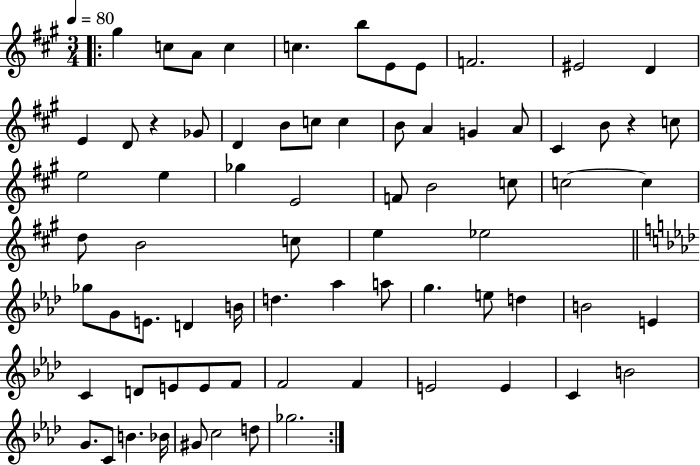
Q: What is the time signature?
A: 3/4